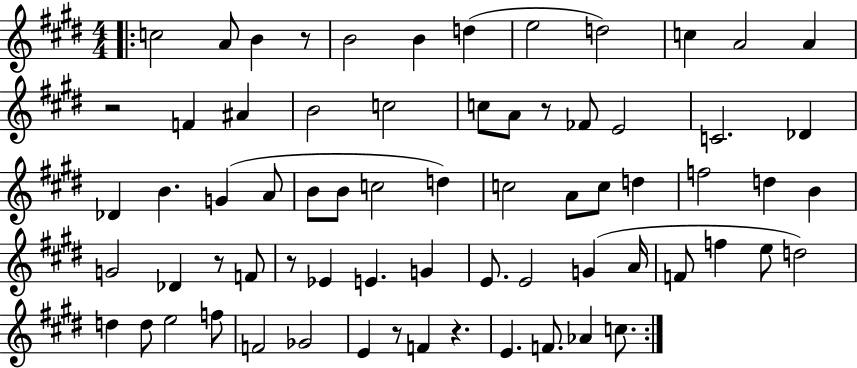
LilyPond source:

{
  \clef treble
  \numericTimeSignature
  \time 4/4
  \key e \major
  \repeat volta 2 { \bar ".|:" c''2 a'8 b'4 r8 | b'2 b'4 d''4( | e''2 d''2) | c''4 a'2 a'4 | \break r2 f'4 ais'4 | b'2 c''2 | c''8 a'8 r8 fes'8 e'2 | c'2. des'4 | \break des'4 b'4. g'4( a'8 | b'8 b'8 c''2 d''4) | c''2 a'8 c''8 d''4 | f''2 d''4 b'4 | \break g'2 des'4 r8 f'8 | r8 ees'4 e'4. g'4 | e'8. e'2 g'4( a'16 | f'8 f''4 e''8 d''2) | \break d''4 d''8 e''2 f''8 | f'2 ges'2 | e'4 r8 f'4 r4. | e'4. f'8. aes'4 c''8. | \break }
}